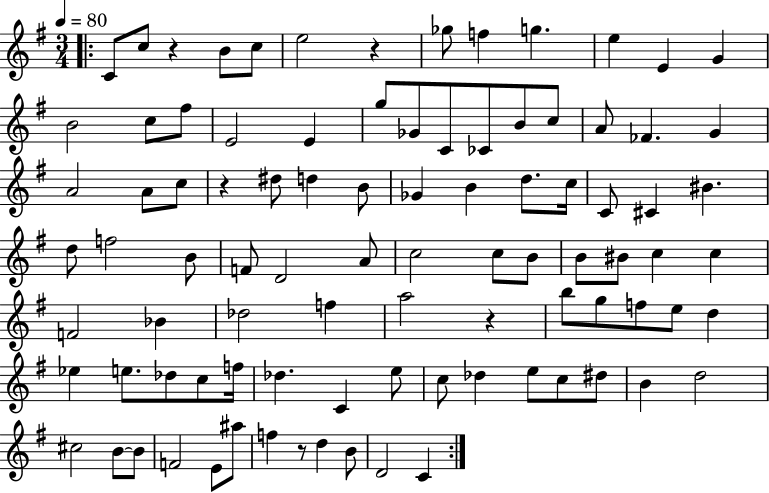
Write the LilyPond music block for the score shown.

{
  \clef treble
  \numericTimeSignature
  \time 3/4
  \key g \major
  \tempo 4 = 80
  \repeat volta 2 { \bar ".|:" c'8 c''8 r4 b'8 c''8 | e''2 r4 | ges''8 f''4 g''4. | e''4 e'4 g'4 | \break b'2 c''8 fis''8 | e'2 e'4 | g''8 ges'8 c'8 ces'8 b'8 c''8 | a'8 fes'4. g'4 | \break a'2 a'8 c''8 | r4 dis''8 d''4 b'8 | ges'4 b'4 d''8. c''16 | c'8 cis'4 bis'4. | \break d''8 f''2 b'8 | f'8 d'2 a'8 | c''2 c''8 b'8 | b'8 bis'8 c''4 c''4 | \break f'2 bes'4 | des''2 f''4 | a''2 r4 | b''8 g''8 f''8 e''8 d''4 | \break ees''4 e''8. des''8 c''8 f''16 | des''4. c'4 e''8 | c''8 des''4 e''8 c''8 dis''8 | b'4 d''2 | \break cis''2 b'8~ b'8 | f'2 e'8 ais''8 | f''4 r8 d''4 b'8 | d'2 c'4 | \break }
}